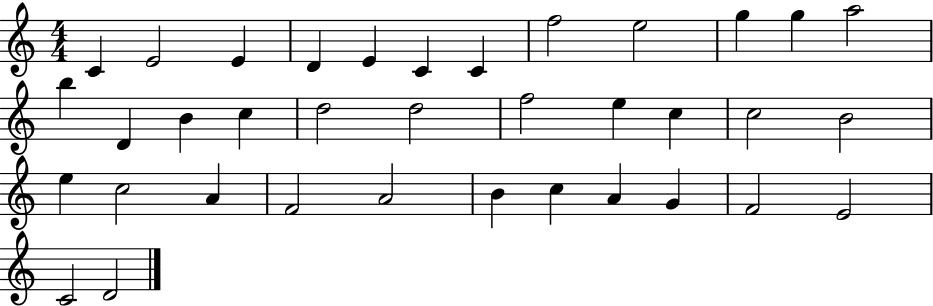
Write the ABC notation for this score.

X:1
T:
M:4/4
L:1/8
K:C
C2 E4 E2 | D2 E2 C2 C2 | f4 e4 | g2 g2 a4 |
b2 D2 B2 c2 | d4 d4 | f4 e2 c2 | c4 B4 |
e2 c4 A2 | F4 A4 | B2 c2 A2 G2 | F4 E4 |
C4 D4 |]